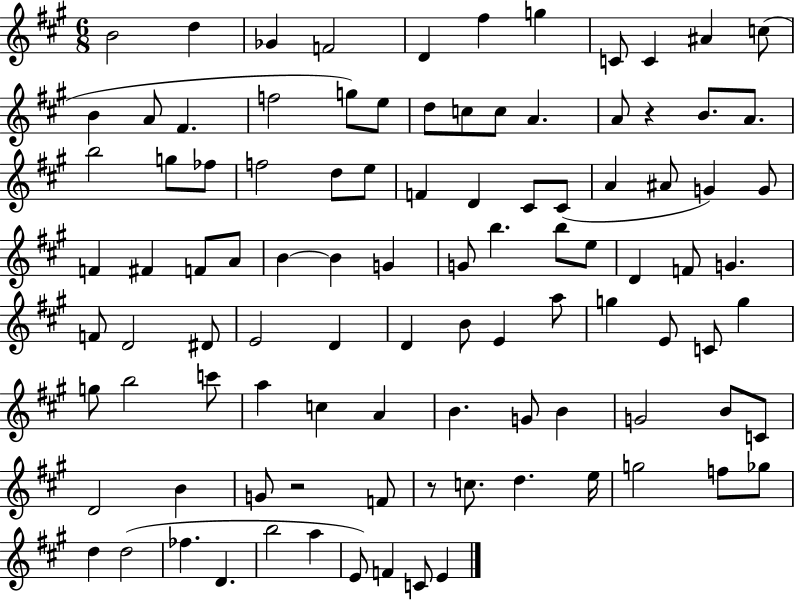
{
  \clef treble
  \numericTimeSignature
  \time 6/8
  \key a \major
  b'2 d''4 | ges'4 f'2 | d'4 fis''4 g''4 | c'8 c'4 ais'4 c''8( | \break b'4 a'8 fis'4. | f''2 g''8) e''8 | d''8 c''8 c''8 a'4. | a'8 r4 b'8. a'8. | \break b''2 g''8 fes''8 | f''2 d''8 e''8 | f'4 d'4 cis'8 cis'8( | a'4 ais'8 g'4) g'8 | \break f'4 fis'4 f'8 a'8 | b'4~ b'4 g'4 | g'8 b''4. b''8 e''8 | d'4 f'8 g'4. | \break f'8 d'2 dis'8 | e'2 d'4 | d'4 b'8 e'4 a''8 | g''4 e'8 c'8 g''4 | \break g''8 b''2 c'''8 | a''4 c''4 a'4 | b'4. g'8 b'4 | g'2 b'8 c'8 | \break d'2 b'4 | g'8 r2 f'8 | r8 c''8. d''4. e''16 | g''2 f''8 ges''8 | \break d''4 d''2( | fes''4. d'4. | b''2 a''4 | e'8) f'4 c'8 e'4 | \break \bar "|."
}